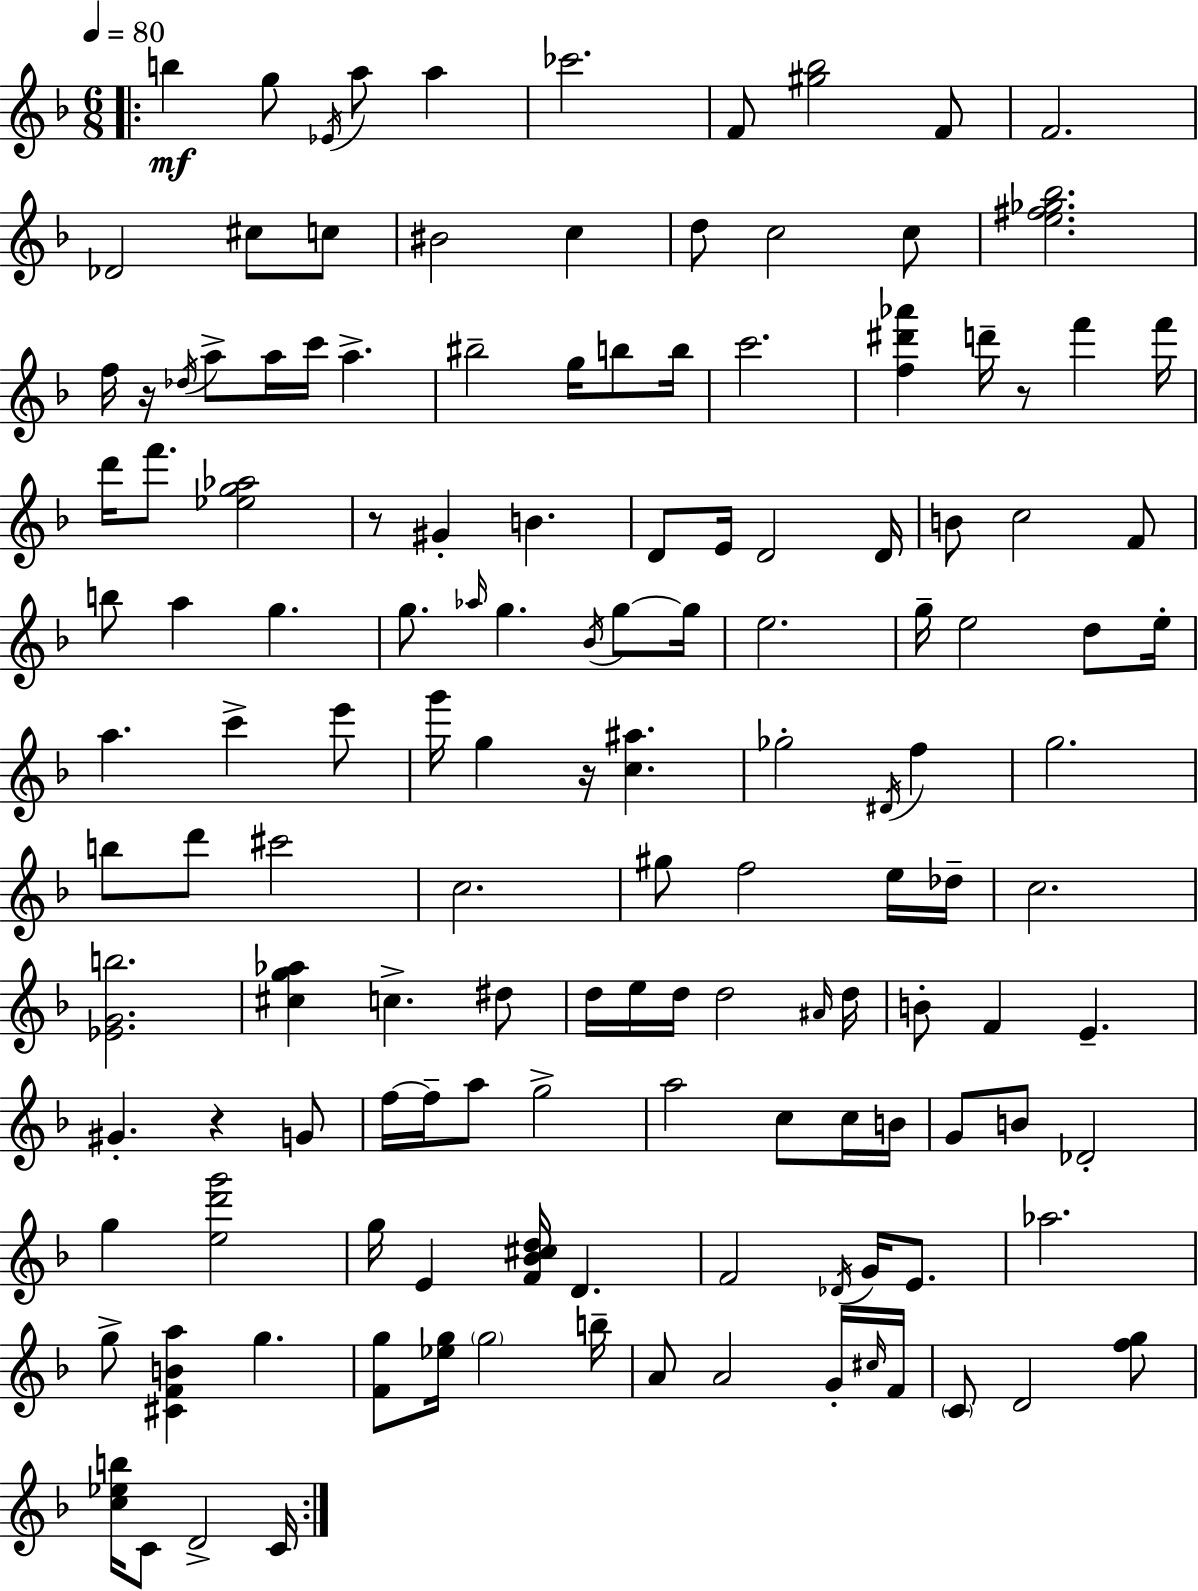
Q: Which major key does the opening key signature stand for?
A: F major